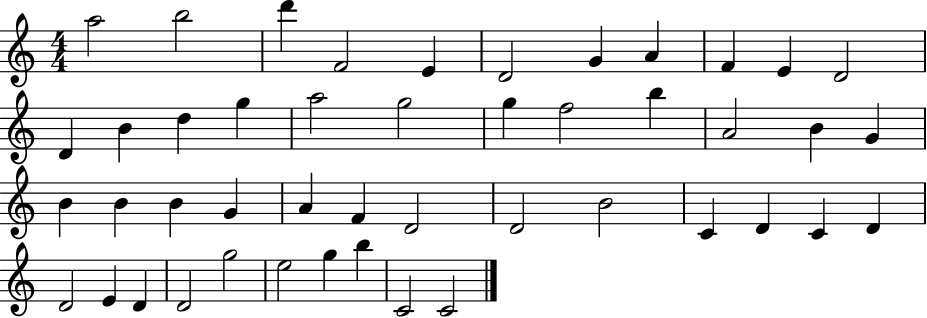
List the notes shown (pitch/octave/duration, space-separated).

A5/h B5/h D6/q F4/h E4/q D4/h G4/q A4/q F4/q E4/q D4/h D4/q B4/q D5/q G5/q A5/h G5/h G5/q F5/h B5/q A4/h B4/q G4/q B4/q B4/q B4/q G4/q A4/q F4/q D4/h D4/h B4/h C4/q D4/q C4/q D4/q D4/h E4/q D4/q D4/h G5/h E5/h G5/q B5/q C4/h C4/h